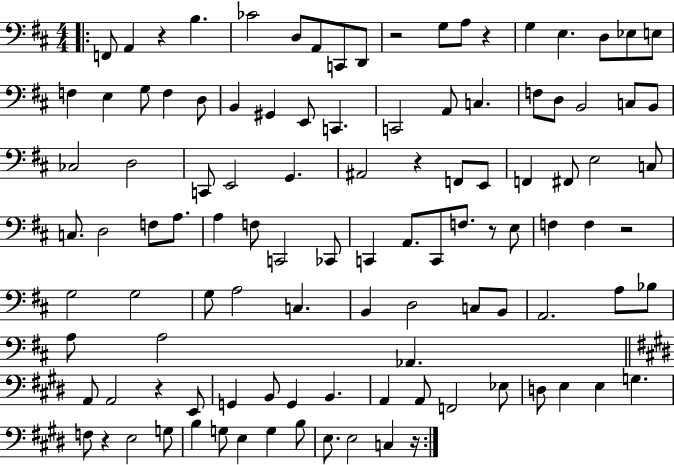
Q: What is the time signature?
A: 4/4